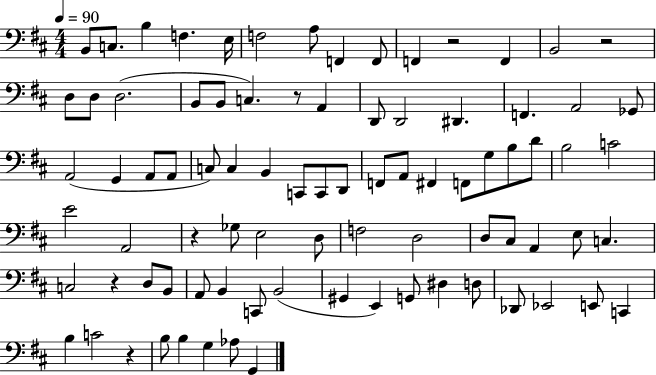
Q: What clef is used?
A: bass